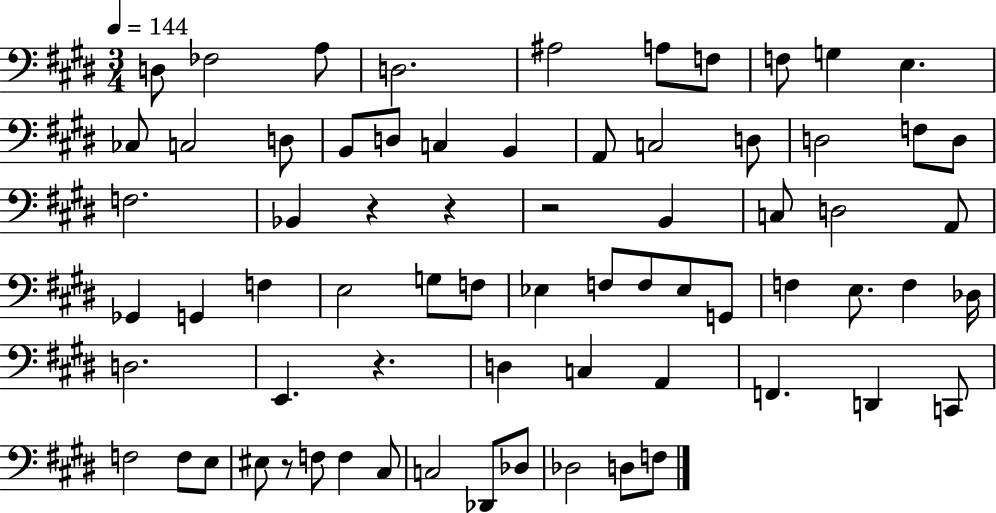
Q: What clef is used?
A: bass